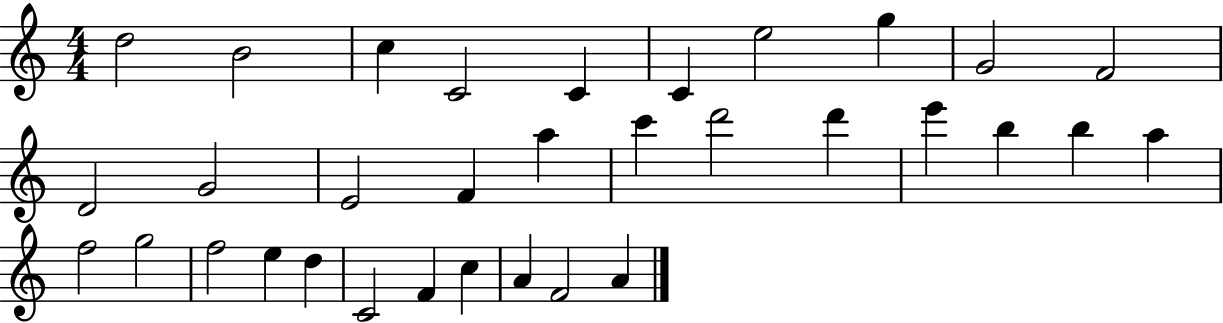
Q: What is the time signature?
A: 4/4